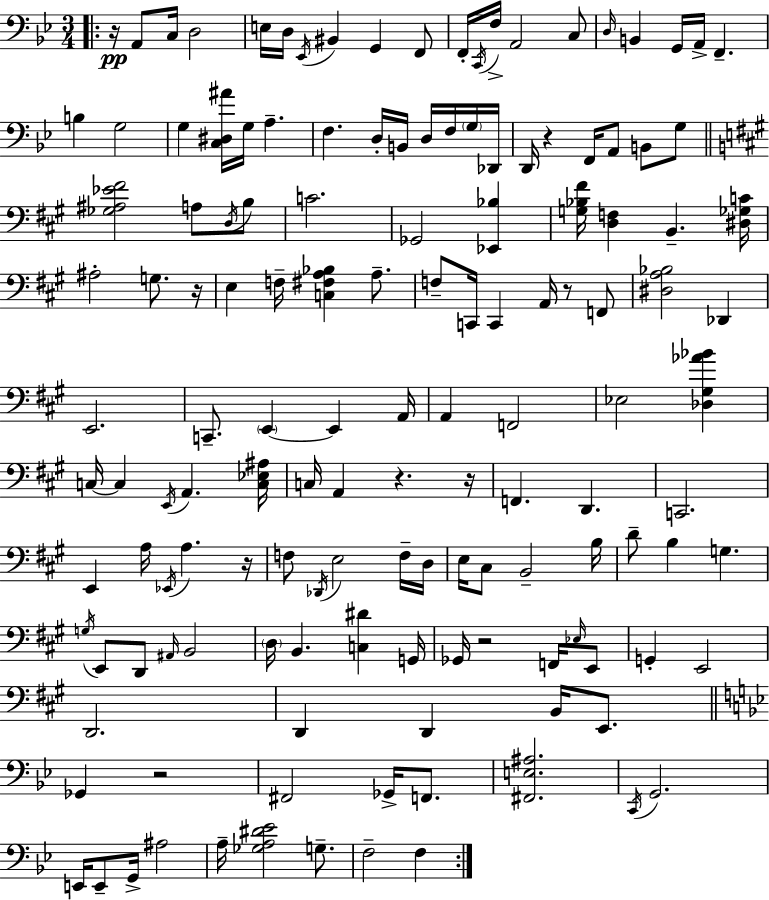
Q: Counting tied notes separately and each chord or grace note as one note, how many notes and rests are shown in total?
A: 141